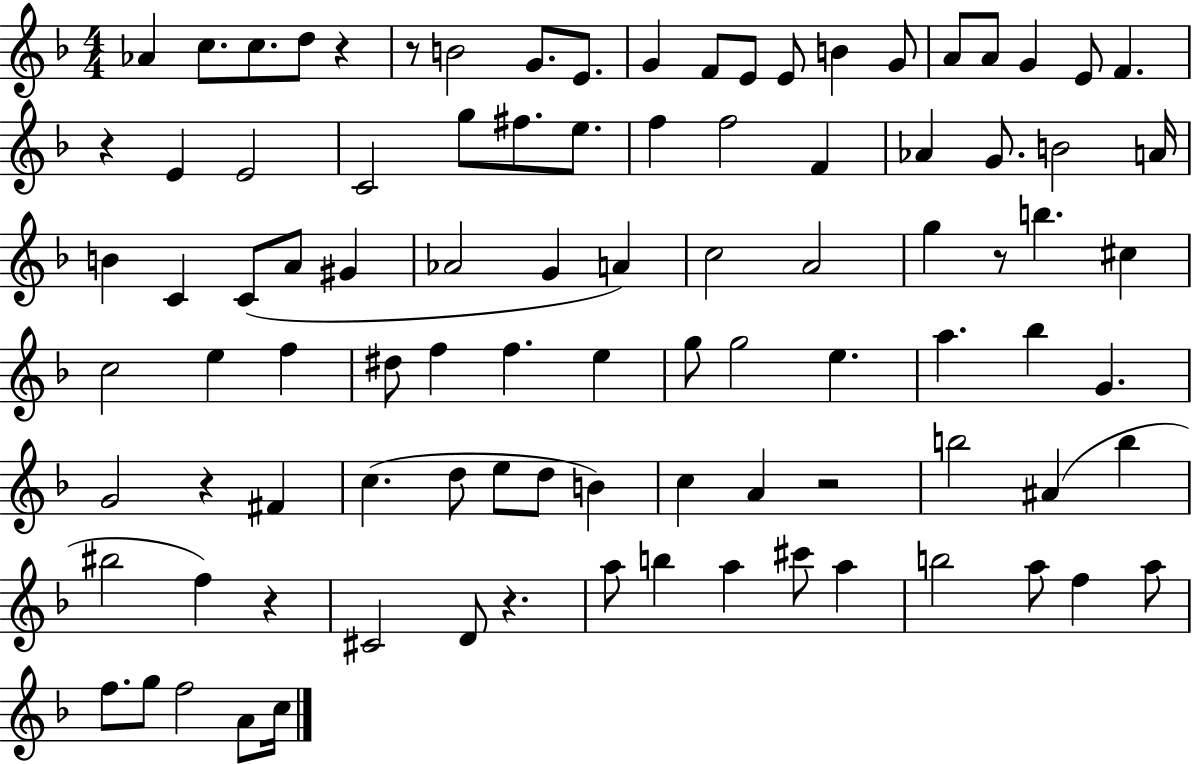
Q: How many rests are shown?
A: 8